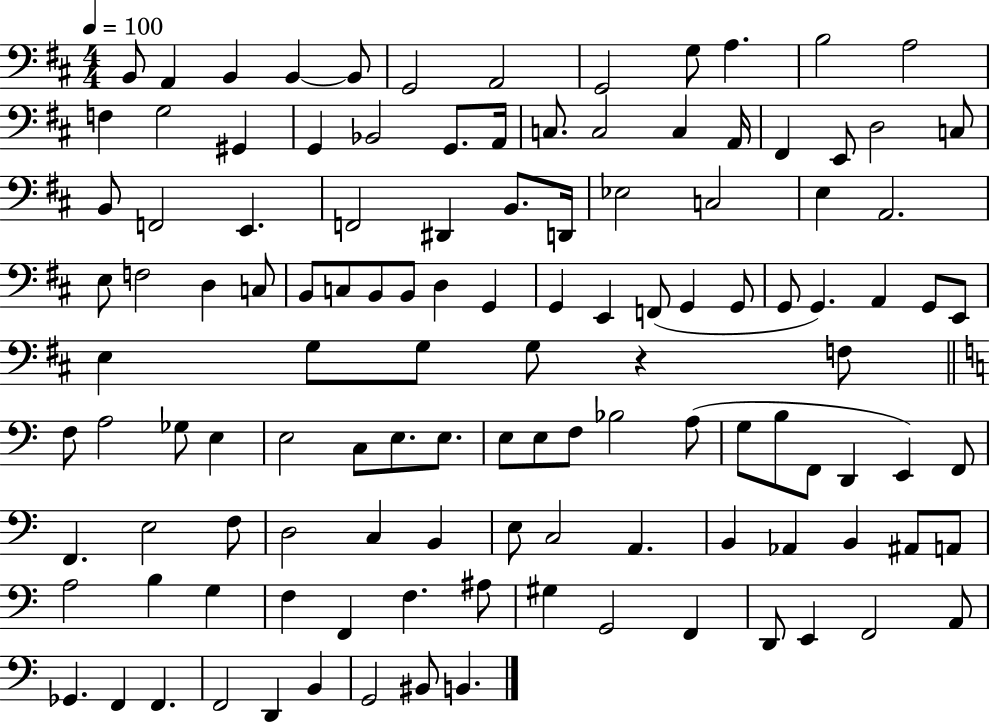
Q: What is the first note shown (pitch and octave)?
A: B2